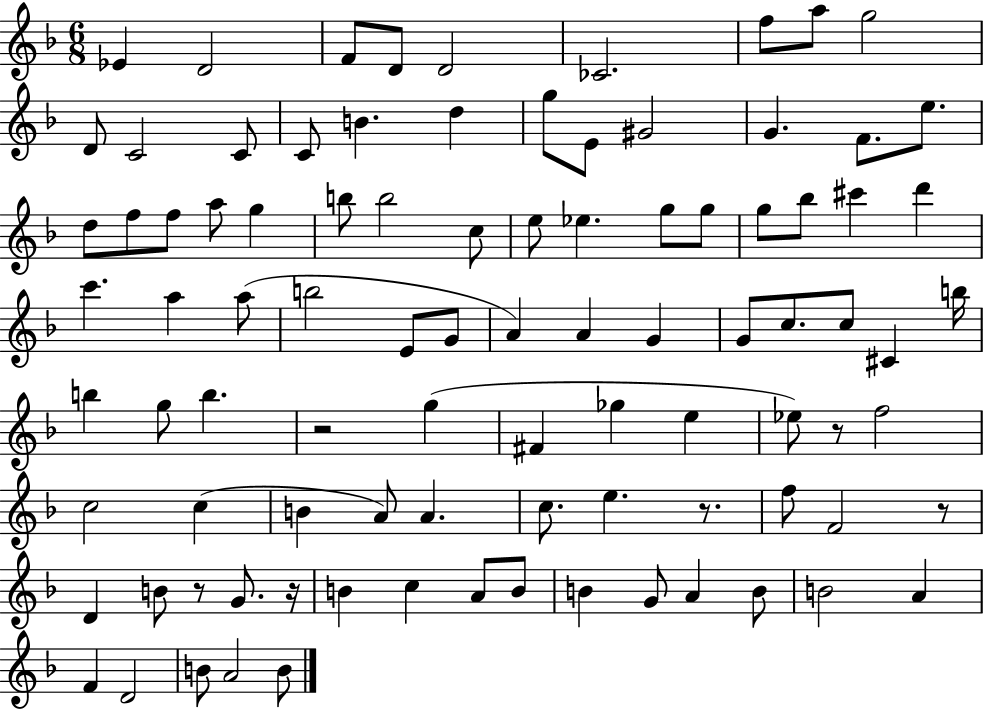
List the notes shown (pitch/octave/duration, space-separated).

Eb4/q D4/h F4/e D4/e D4/h Cb4/h. F5/e A5/e G5/h D4/e C4/h C4/e C4/e B4/q. D5/q G5/e E4/e G#4/h G4/q. F4/e. E5/e. D5/e F5/e F5/e A5/e G5/q B5/e B5/h C5/e E5/e Eb5/q. G5/e G5/e G5/e Bb5/e C#6/q D6/q C6/q. A5/q A5/e B5/h E4/e G4/e A4/q A4/q G4/q G4/e C5/e. C5/e C#4/q B5/s B5/q G5/e B5/q. R/h G5/q F#4/q Gb5/q E5/q Eb5/e R/e F5/h C5/h C5/q B4/q A4/e A4/q. C5/e. E5/q. R/e. F5/e F4/h R/e D4/q B4/e R/e G4/e. R/s B4/q C5/q A4/e B4/e B4/q G4/e A4/q B4/e B4/h A4/q F4/q D4/h B4/e A4/h B4/e